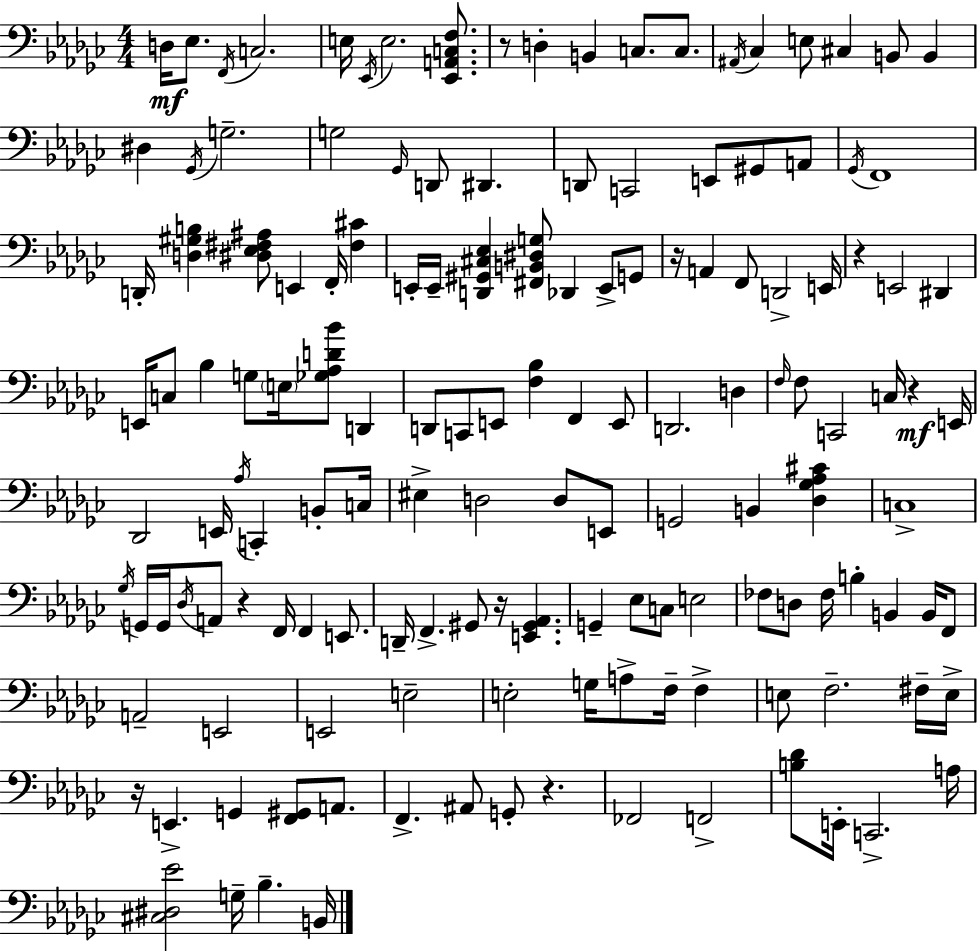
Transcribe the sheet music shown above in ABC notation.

X:1
T:
M:4/4
L:1/8
K:Ebm clef=bass
!mf!=D,/2 E,3/2 {/F,,/2} =C,6 | =E,/2 {/_E,,/2} =E,6 [_E,,=A,,=C,F,]3/2 | z .=D,2 =B,,2 =C,3/2 =C,3/2 | {/^A,,/2} C,2 =E, ^C,2 =B,, =B,,2 |
^D,2 {/G,,/2} !tenuto!=G,6 | =G,4 {_G,,/2} =D,, ^D,,3 | =D,, =C,,4 =E,, ^G,, =A,, | {/G,,/2} F,,8 |
.=D,,/2 [=D,^G,=B,]2 [^D,E,^F,^A,] =E,,2 .=F,,/2 [^F,^C]2 | .=E,,/2 !tenuto!=E,,/2 [=D,,^G,,^C,_E,]2 [^F,,=B,,^D,=G,] _D,,2 !accent!=E,, =G,, | z/2 =A,,2 F,, !accent!=D,,4 =E,,/2 | z2 =E,,4 ^D,,2 |
=E,,/2 =C, B,2 =G, =E,/2 [_G,A,=DB] =D,,2 | =D,, =C,, =E,, [F,B,]2 F,,2 =E,, | =D,,6 =D,2 | {F,/2} F, =C,,4 =C,/2 !mf!z2 =E,,/2 |
D,,4 =E,,/2 {/A,/2} .=C,,2 .=B,, =C,/2 | !accent!^E,2 =D,4 =D, =E,, | =G,,4 =B,,2 [D,_G,A,^C]2 | !accent!=C,8 |
{/G,/2} =G,,/2 =G,,/2 {/D,/2} =A,, z2 F,,/2 F,,2 =E,,3/2 | !tenuto!=D,,/2 !accent!F,,3 ^G,, z/2 [=E,,^G,,A,,]3 | !tenuto!=G,,2 E, =C, =E,4 | _F, =D, _F,/2 .=B,2 =B,,2 =B,,/2 =F,, |
!tenuto!=A,,4 =E,,4 | =E,,4 !tenuto!=E,4 | .=E,4 =G,/2 !accent!=A, !tenuto!F,/2 !accent!F,2 | =E, !tenuto!F,6 !tenuto!^F,/2 !accent!=E,/2 |
z/2 !accent!=E,,3 =G,,2 [F,,^G,,] =A,,3/2 | !accent!F,,3 ^A,, .=G,, z3 | _F,,4 !accent!=F,,4 | [=B,D] .=E,,/2 !accent!=C,,6 =A,/2 |
[^C,^D,E]4 !tenuto!=G,/2 !tenuto!B,3 =B,,/2 |]